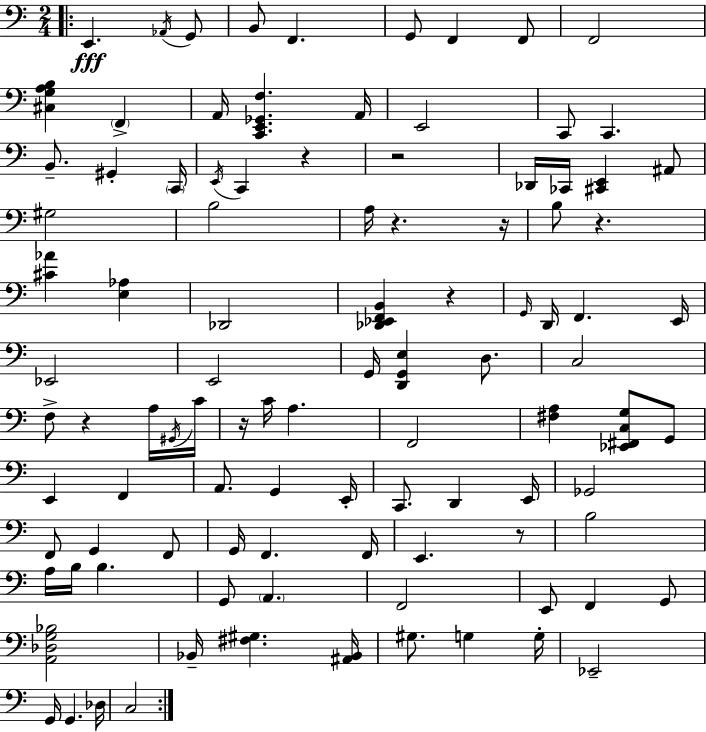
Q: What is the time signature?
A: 2/4